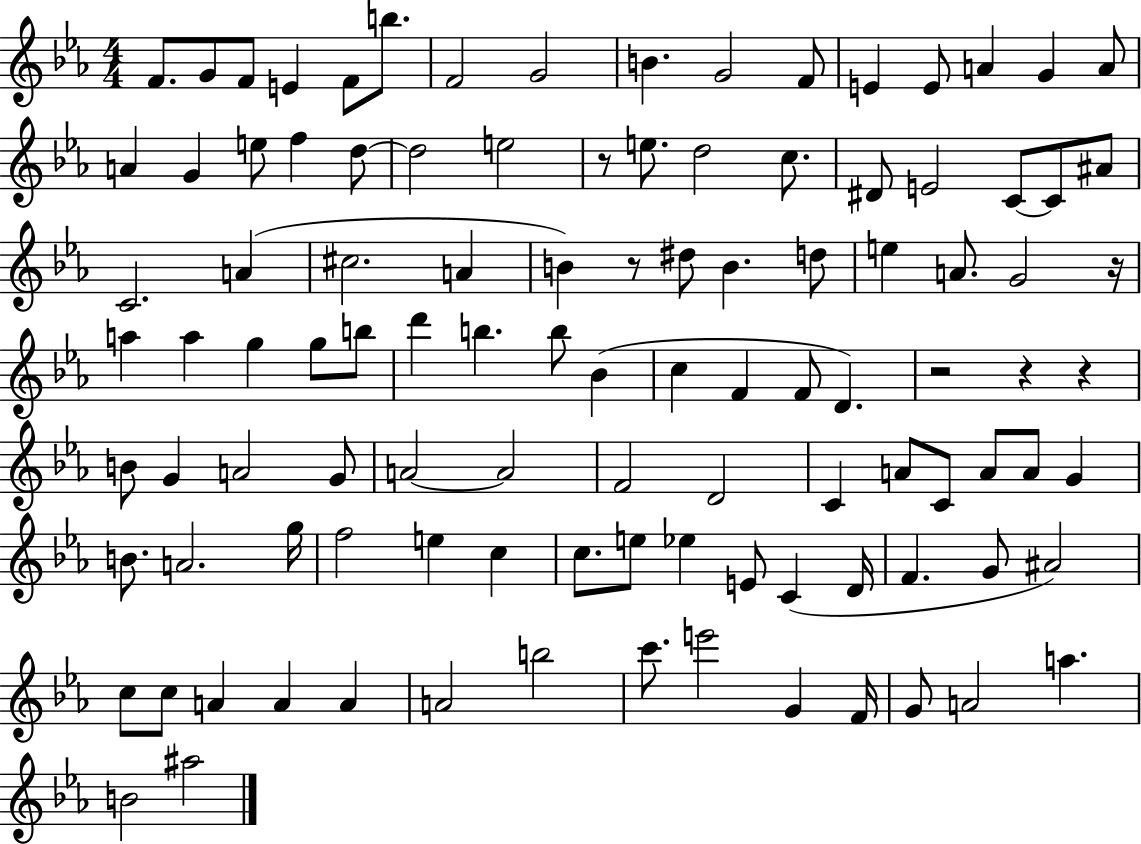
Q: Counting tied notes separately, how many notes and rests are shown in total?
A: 106